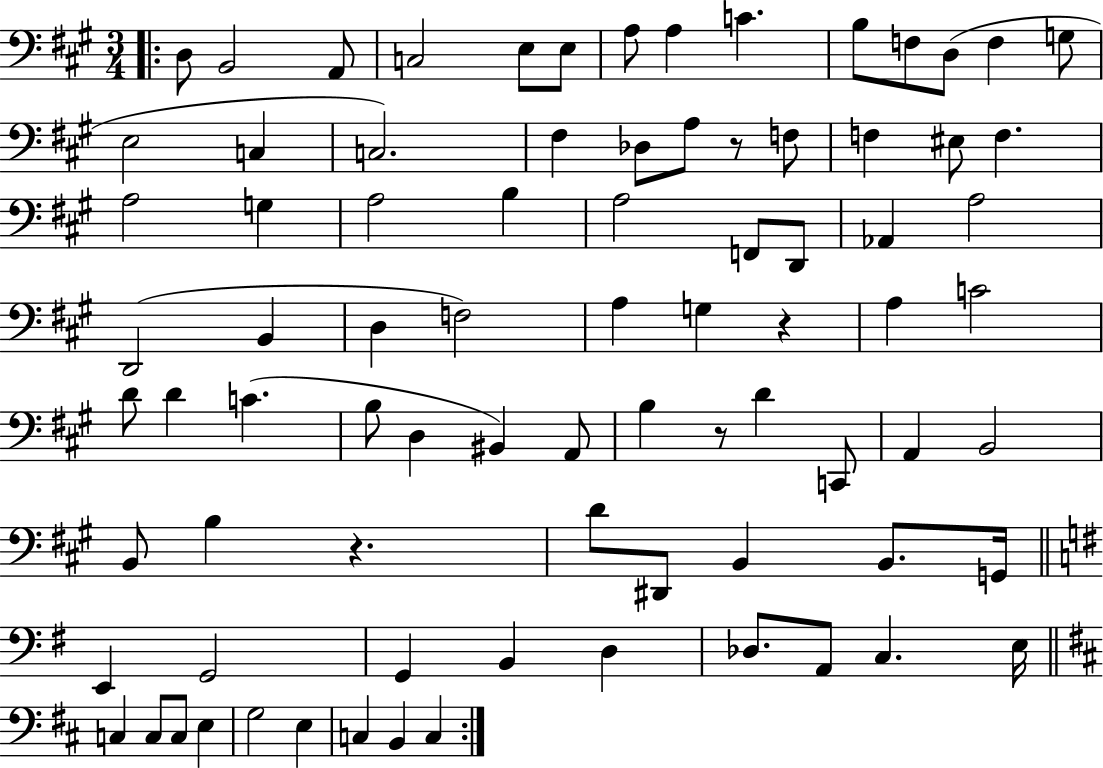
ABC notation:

X:1
T:
M:3/4
L:1/8
K:A clef=bass
|: D, B,,4 A,, | =C,4 E, E, | A, A,2 =C3 | B, =F, (D, =F,2 =G, |
E,4 =C,2 | =C,6) | F,2 _D, A, z =F, | =F,2 ^E, =F,3 |
A,4 =G,2 | A,4 B,2 | A,4 =F,, D,, | _A,,2 =A,4 |
(D,,4 B,,2 | D,2 =F,4) | A,2 =G,2 z2 | A,2 =C4 |
D D2 (=C3 | B, D,2 ^B,,2) A,, | B,2 z D2 =C,, | A,,2 B,,4 |
B,, B,2 z3 | D ^D,, B,,2 B,,3/2 =G,,/2 ||
K:G clef=bass
E,,2 G,,4 | G,,2 B,,2 D,2 | _D,3/2 A,, C,3 E,/2 ||
K:D clef=bass
=C,2 =C, =C, E,2 | G,4 E,2 | =C,2 B,,2 =C,2 :|